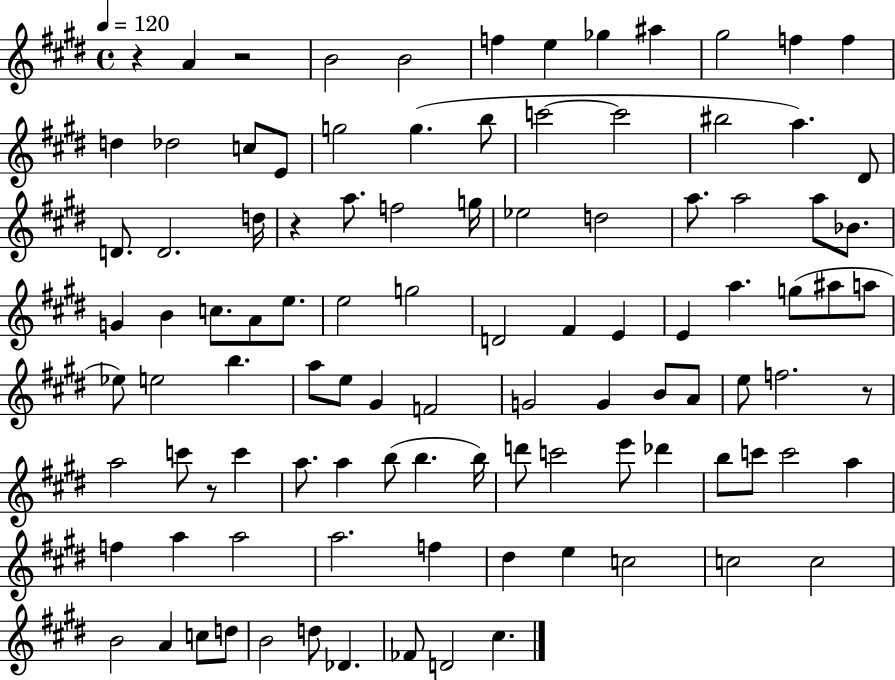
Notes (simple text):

R/q A4/q R/h B4/h B4/h F5/q E5/q Gb5/q A#5/q G#5/h F5/q F5/q D5/q Db5/h C5/e E4/e G5/h G5/q. B5/e C6/h C6/h B#5/h A5/q. D#4/e D4/e. D4/h. D5/s R/q A5/e. F5/h G5/s Eb5/h D5/h A5/e. A5/h A5/e Bb4/e. G4/q B4/q C5/e. A4/e E5/e. E5/h G5/h D4/h F#4/q E4/q E4/q A5/q. G5/e A#5/e A5/e Eb5/e E5/h B5/q. A5/e E5/e G#4/q F4/h G4/h G4/q B4/e A4/e E5/e F5/h. R/e A5/h C6/e R/e C6/q A5/e. A5/q B5/e B5/q. B5/s D6/e C6/h E6/e Db6/q B5/e C6/e C6/h A5/q F5/q A5/q A5/h A5/h. F5/q D#5/q E5/q C5/h C5/h C5/h B4/h A4/q C5/e D5/e B4/h D5/e Db4/q. Fb4/e D4/h C#5/q.